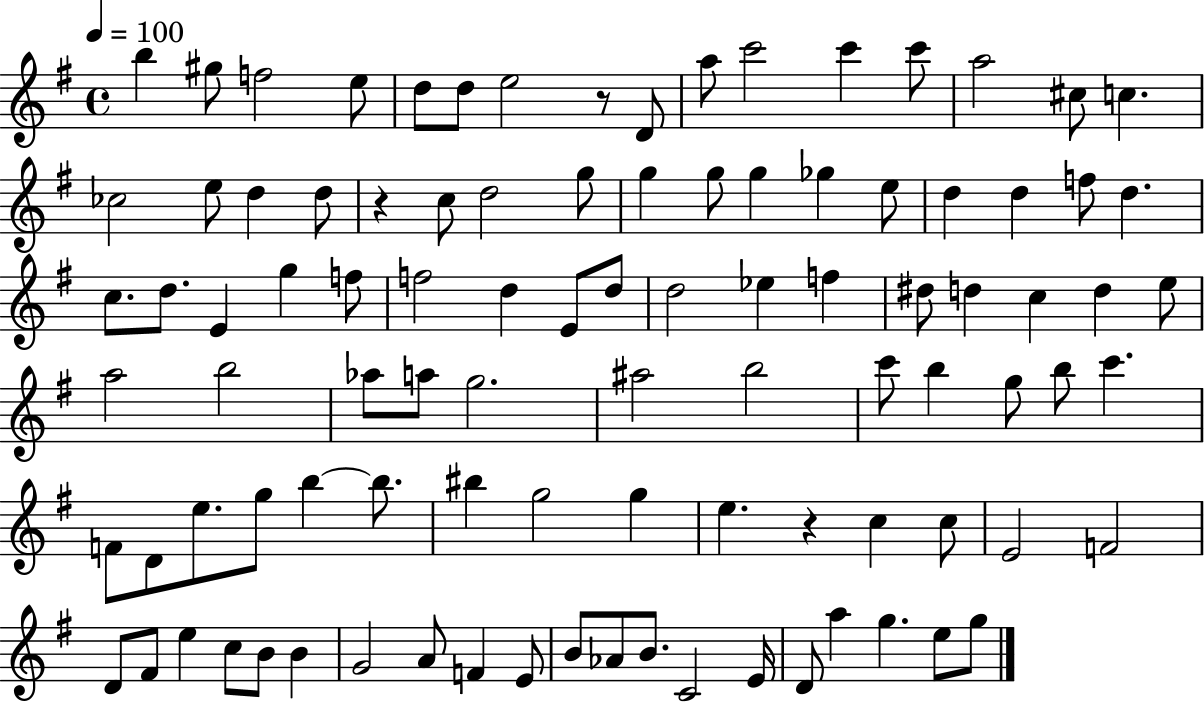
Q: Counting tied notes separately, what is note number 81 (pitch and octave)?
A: G4